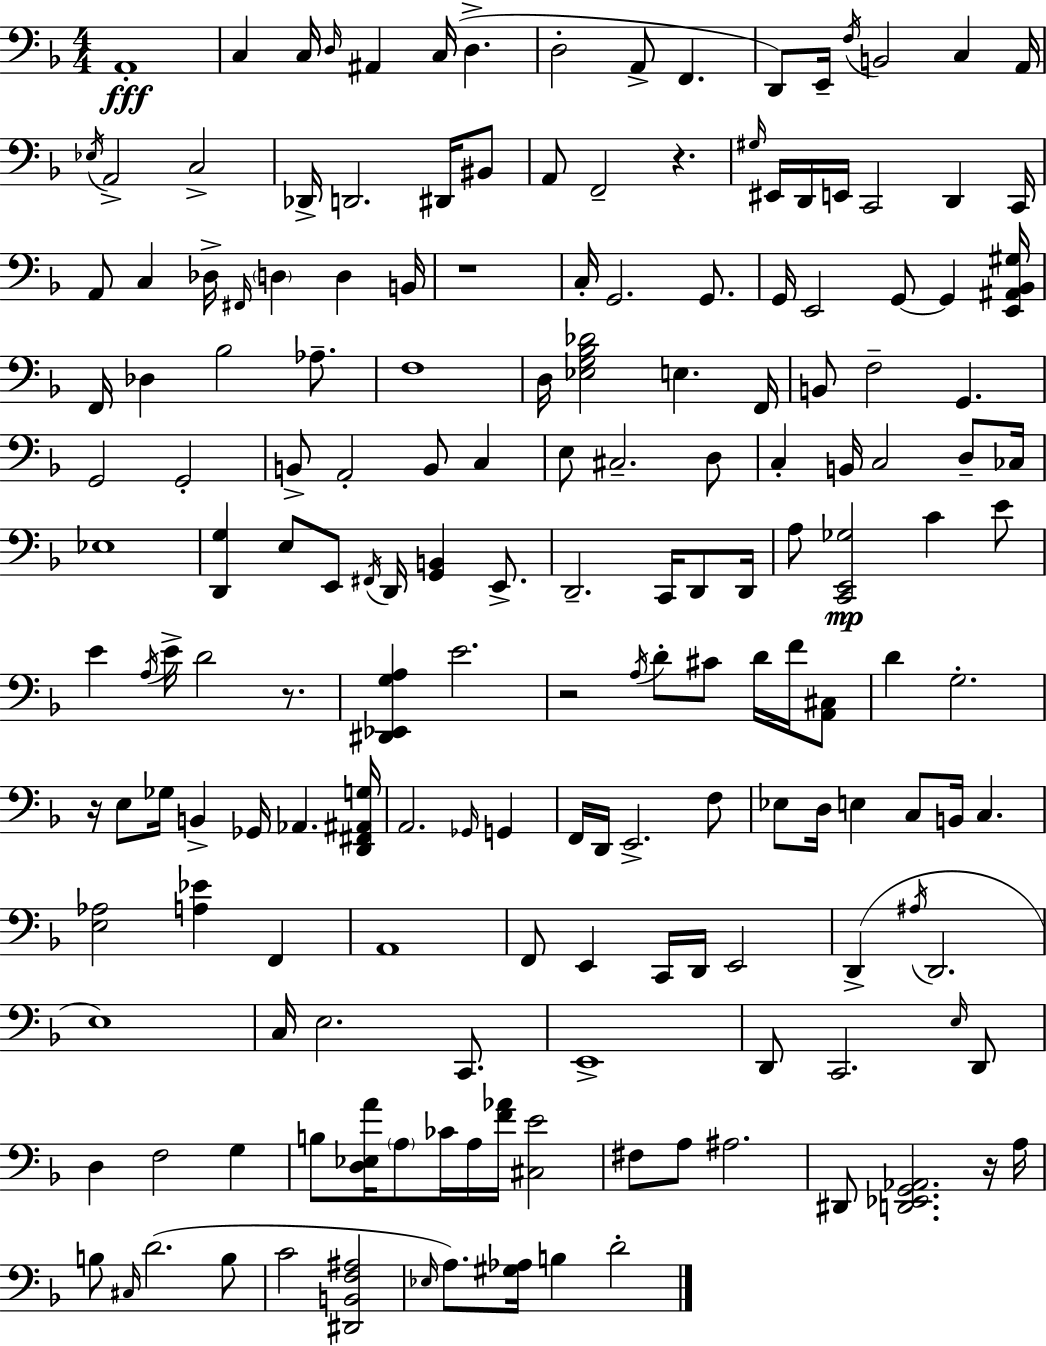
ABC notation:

X:1
T:
M:4/4
L:1/8
K:Dm clef=bass
!fff!.A,,8 | C,2 C,/2 {D,/2} ^A,,2 (C,/2 !accent!D,3 | .D,4 !accent!A,, F,,3 | D,,) !tenuto!E,,/2 {/F,/2} =B,,4 C,2 A,,/2 |
{/_E,/2} !accent!A,,4 !accent!C,4 | !accent!_D,,/2 =D,,6 ^D,,/2 ^B,, | A,, !tenuto!F,,4 z3 | {^G,/2} ^E,,/2 D,,/2 =E,,/2 C,,4 D,,2 C,,/2 |
A,, C,2 !accent!_D,/2 {^F,,/2} =D,2 =D,2 =B,,/2 | z8 | .C,/2 G,,6 G,,3/2 | G,,/2 E,,4 G,,- G,,2 [E,,^A,,B,,^G,]/2 |
F,,/2 _D,2 B,4 !tenuto!_A,3/2 | F,8 | D,/2 [_E,G,B,_D]4 =E,3 F,,/2 | =B,, !tenuto!F,4 G,,3 |
G,,4 .G,,4 | !accent!=B,, .A,,4 =B,, C,2 | E, !tenuto!^C,6 D, | .C,2 =B,,/2 C,4 !tenuto!D, _C,/2 |
_E,8 | [D,,G,]2 E, E,, {/^F,,/2} D,,/2 [G,,=B,,]2 !accent!E,,3/2 | !tenuto!D,,6 C,,/2 D,, D,,/2 | A, !mp![C,,E,,_G,]4 C2 E |
E2 {/A,/2} !accent!E/2 D4 z3/2 | [^D,,_E,,G,A,]2 =E6 | z4 {/A,/2} .D ^C D/2 F/2 [A,,^C,] | D2 .G,6 |
z/2 E, _G,/2 !accent!=B,,2 _G,,/2 _A,,3 [D,,^F,,^A,,=G,]/2 | A,,6 {_G,,/2} =G,,2 | F,,/2 D,,/2 !accent!E,,6 F, | _E, D,/2 =E,2 C, =B,,/2 C,3 |
[E,_A,]4 [=A,_E]2 F,,2 | A,,8 | F,, E,,2 C,,/2 D,,/2 E,,4 | (!accent!D,,2 {/^A,/2} D,,6 |
E,8) | C,/2 E,6 C,,3/2 | !accent!E,,8 | D,, C,,6 {E,/2} D,, |
D,2 F,4 G,2 | =B, [D,_E,A]/2 A, _C/2 A,/2 [F_A]/2 [^C,=E]4 | ^F, A, ^A,6 | ^D,, [=D,,_E,,G,,_A,,]6 z/2 =A,/2 |
=B, {^C,/2} (D6 =B, | C4 [^D,,=B,,F,^A,]4 | {_E,/2} A,3/2) [^G,_A,]/2 =B,2 .D4 |]